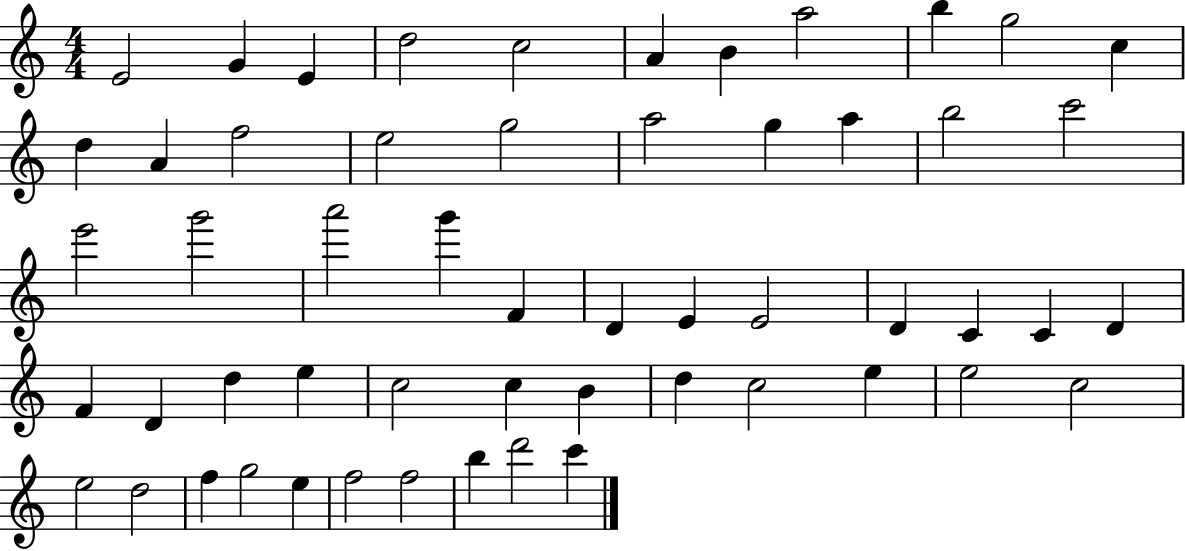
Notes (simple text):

E4/h G4/q E4/q D5/h C5/h A4/q B4/q A5/h B5/q G5/h C5/q D5/q A4/q F5/h E5/h G5/h A5/h G5/q A5/q B5/h C6/h E6/h G6/h A6/h G6/q F4/q D4/q E4/q E4/h D4/q C4/q C4/q D4/q F4/q D4/q D5/q E5/q C5/h C5/q B4/q D5/q C5/h E5/q E5/h C5/h E5/h D5/h F5/q G5/h E5/q F5/h F5/h B5/q D6/h C6/q